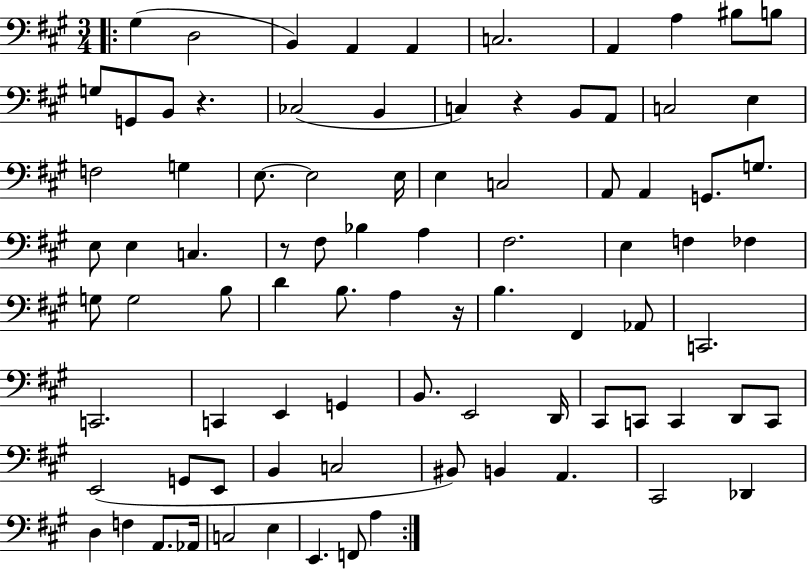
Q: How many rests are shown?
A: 4